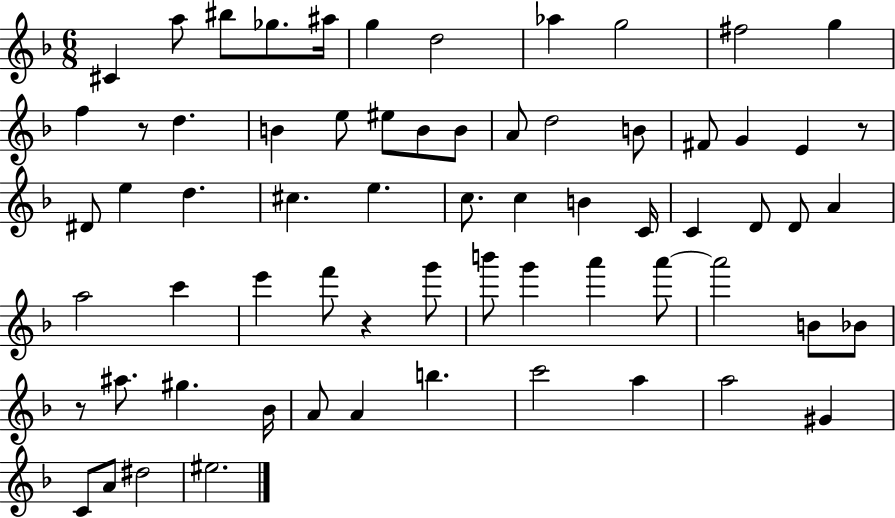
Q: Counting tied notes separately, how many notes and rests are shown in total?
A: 67